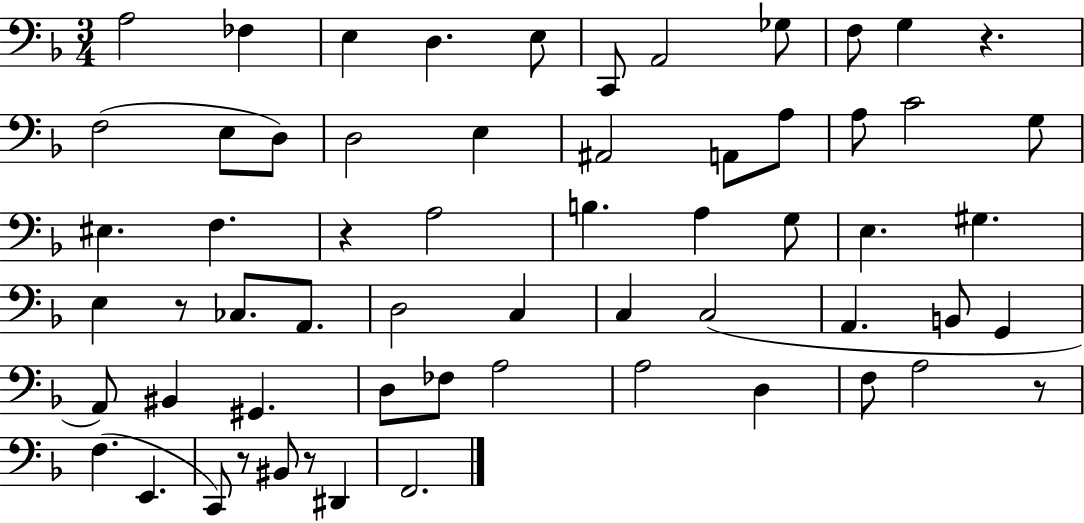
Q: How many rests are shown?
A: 6